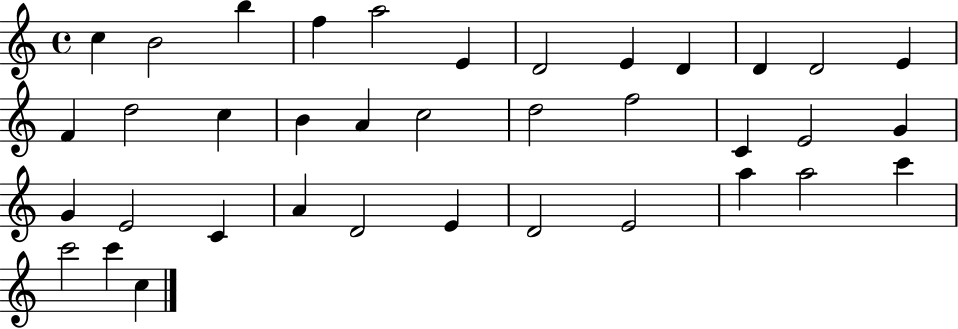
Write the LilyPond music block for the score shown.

{
  \clef treble
  \time 4/4
  \defaultTimeSignature
  \key c \major
  c''4 b'2 b''4 | f''4 a''2 e'4 | d'2 e'4 d'4 | d'4 d'2 e'4 | \break f'4 d''2 c''4 | b'4 a'4 c''2 | d''2 f''2 | c'4 e'2 g'4 | \break g'4 e'2 c'4 | a'4 d'2 e'4 | d'2 e'2 | a''4 a''2 c'''4 | \break c'''2 c'''4 c''4 | \bar "|."
}